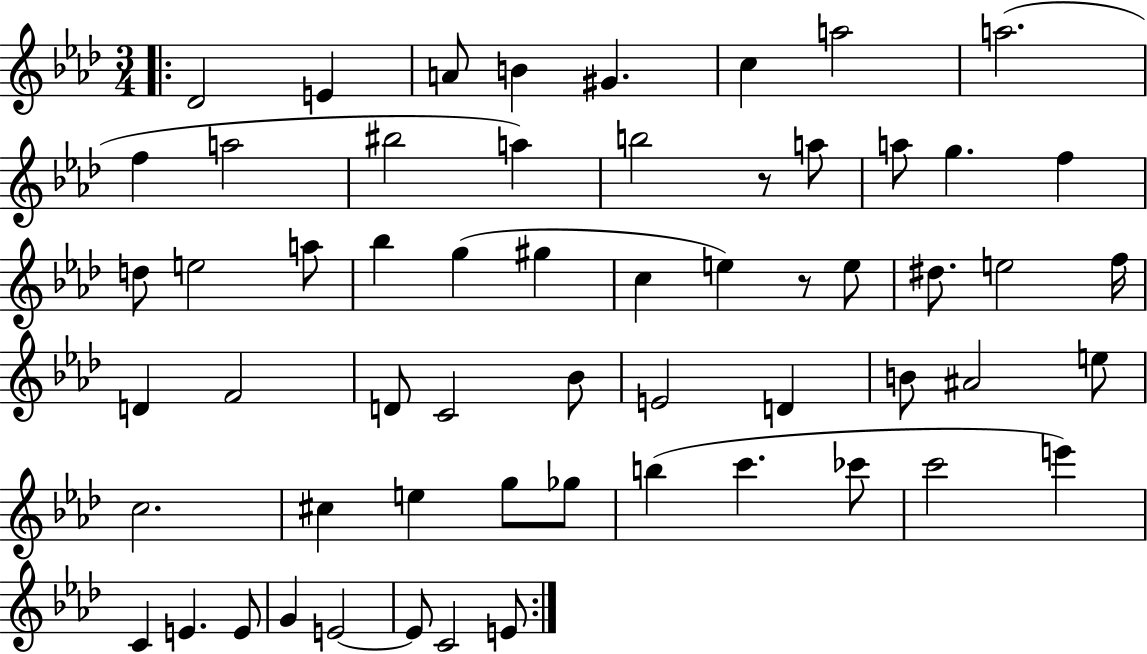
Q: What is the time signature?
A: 3/4